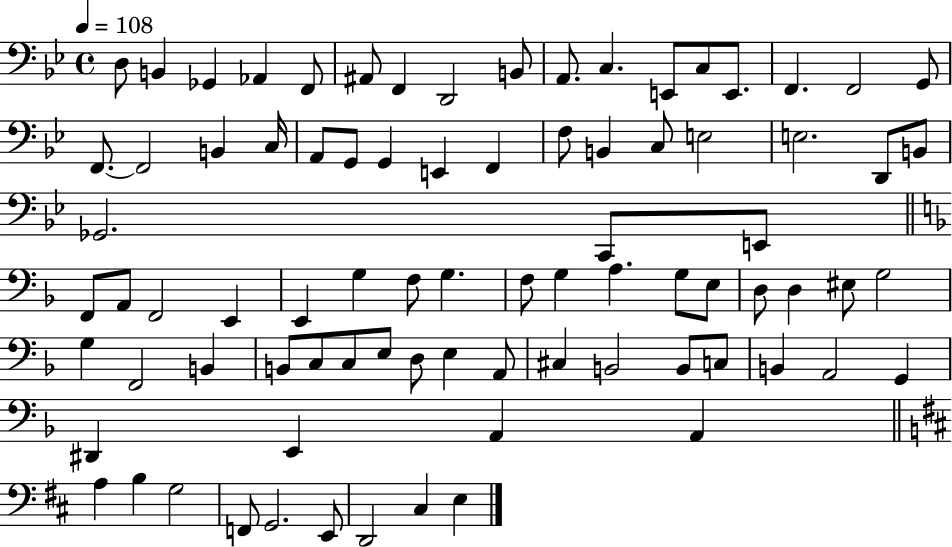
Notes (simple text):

D3/e B2/q Gb2/q Ab2/q F2/e A#2/e F2/q D2/h B2/e A2/e. C3/q. E2/e C3/e E2/e. F2/q. F2/h G2/e F2/e. F2/h B2/q C3/s A2/e G2/e G2/q E2/q F2/q F3/e B2/q C3/e E3/h E3/h. D2/e B2/e Gb2/h. C2/e E2/e F2/e A2/e F2/h E2/q E2/q G3/q F3/e G3/q. F3/e G3/q A3/q. G3/e E3/e D3/e D3/q E#3/e G3/h G3/q F2/h B2/q B2/e C3/e C3/e E3/e D3/e E3/q A2/e C#3/q B2/h B2/e C3/e B2/q A2/h G2/q D#2/q E2/q A2/q A2/q A3/q B3/q G3/h F2/e G2/h. E2/e D2/h C#3/q E3/q